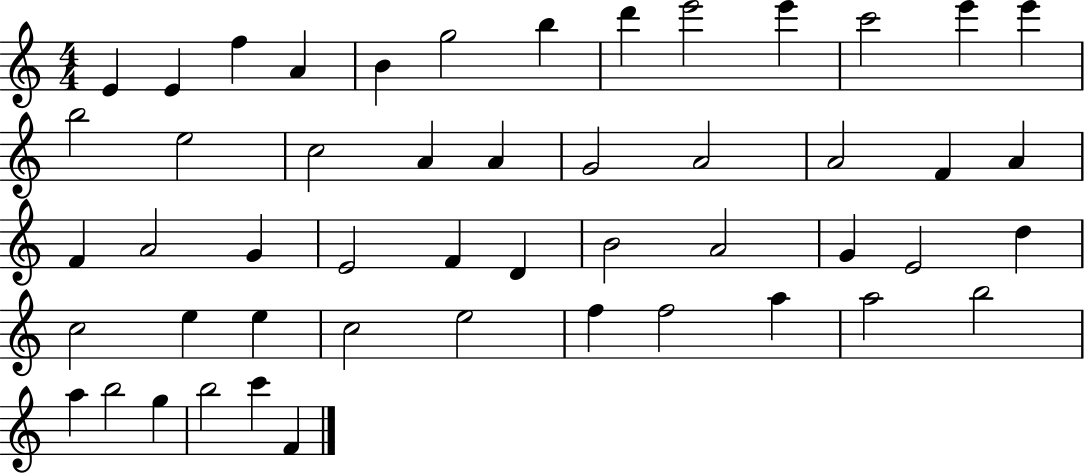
X:1
T:
M:4/4
L:1/8
K:C
E2 E2 f2 A2 | B2 g4 b2 | d'2 e'4 e'2 | c'4 e'2 e'2 |
b4 e4 | c4 A2 A2 | G4 A4 | A4 F2 A2 |
F2 A4 G2 | E4 F2 D2 | B4 A4 | G2 E4 d2 |
c4 e2 e2 | c4 e4 | f2 f4 a2 | a4 b4 |
a2 b4 g2 | b4 c'2 F2 |]